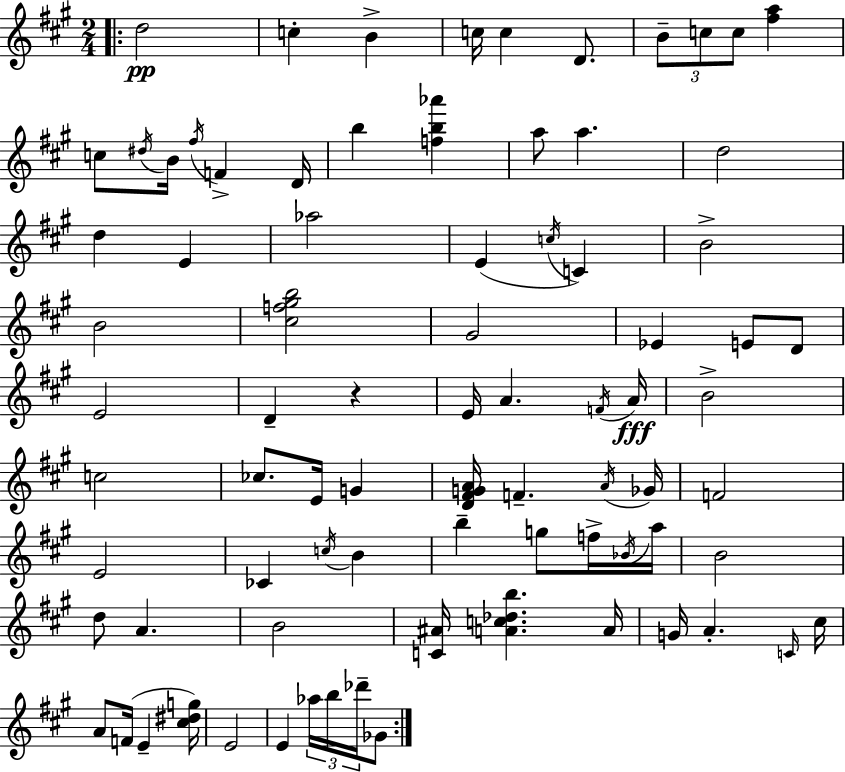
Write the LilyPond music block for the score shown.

{
  \clef treble
  \numericTimeSignature
  \time 2/4
  \key a \major
  \repeat volta 2 { \bar ".|:" d''2\pp | c''4-. b'4-> | c''16 c''4 d'8. | \tuplet 3/2 { b'8-- c''8 c''8 } <fis'' a''>4 | \break c''8 \acciaccatura { dis''16 } b'16 \acciaccatura { fis''16 } f'4-> d'16 | b''4 <f'' b'' aes'''>4 | a''8 a''4. | d''2 | \break d''4 e'4 | aes''2 | e'4( \acciaccatura { c''16 } c'4) | b'2-> | \break b'2 | <cis'' f'' gis'' b''>2 | gis'2 | ees'4 e'8 d'8 | \break e'2 | d'4-- r4 | e'16 a'4. \acciaccatura { f'16 } a'16\fff | b'2-> | \break c''2 | ces''8. e'16 g'4 | <d' fis' g' a'>16 f'4.-- \acciaccatura { a'16 } ges'16 | f'2 | \break e'2 | ces'4 \acciaccatura { c''16 } b'4 | b''4-- g''8 f''16-> \acciaccatura { bes'16 } a''16 | b'2 | \break d''8 a'4. | b'2 | <c' ais'>16 <a' c'' des'' b''>4. a'16 | g'16 a'4.-. \grace { c'16 } cis''16 | \break a'8 f'16( e'4-- <cis'' dis'' g''>16) | e'2 | e'4 \tuplet 3/2 { aes''16 b''16 des'''16-- } ges'8 | }
}